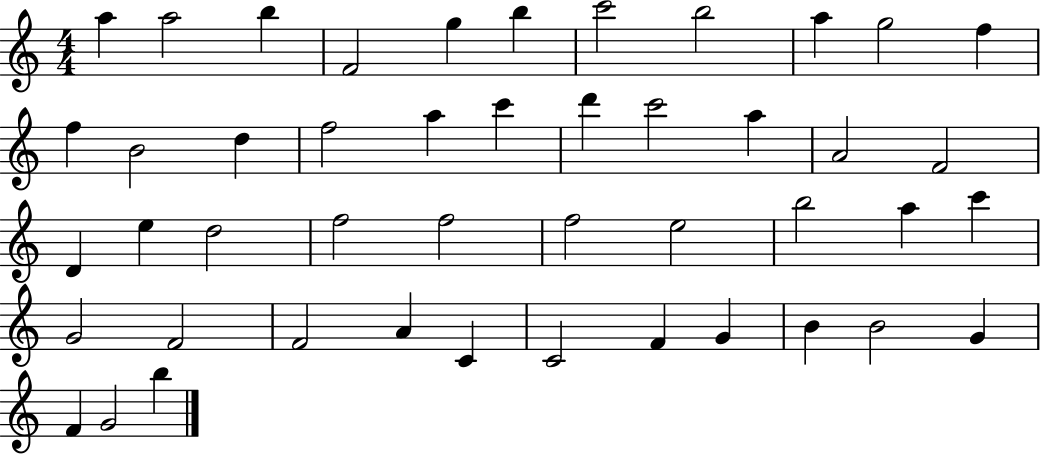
X:1
T:
M:4/4
L:1/8
K:C
a2 a4 b2 | F4 g2 b2 | c'4 b4 | a2 g4 f2 |
f2 B4 d2 | f4 a2 c'2 | d'2 c'4 a2 | A4 F4 |
D2 e2 d4 | f4 f4 | f4 e4 | b4 a2 c'2 |
G4 F4 | F4 A2 C2 | C4 F2 G2 | B2 B4 G2 |
F2 G4 b2 |]